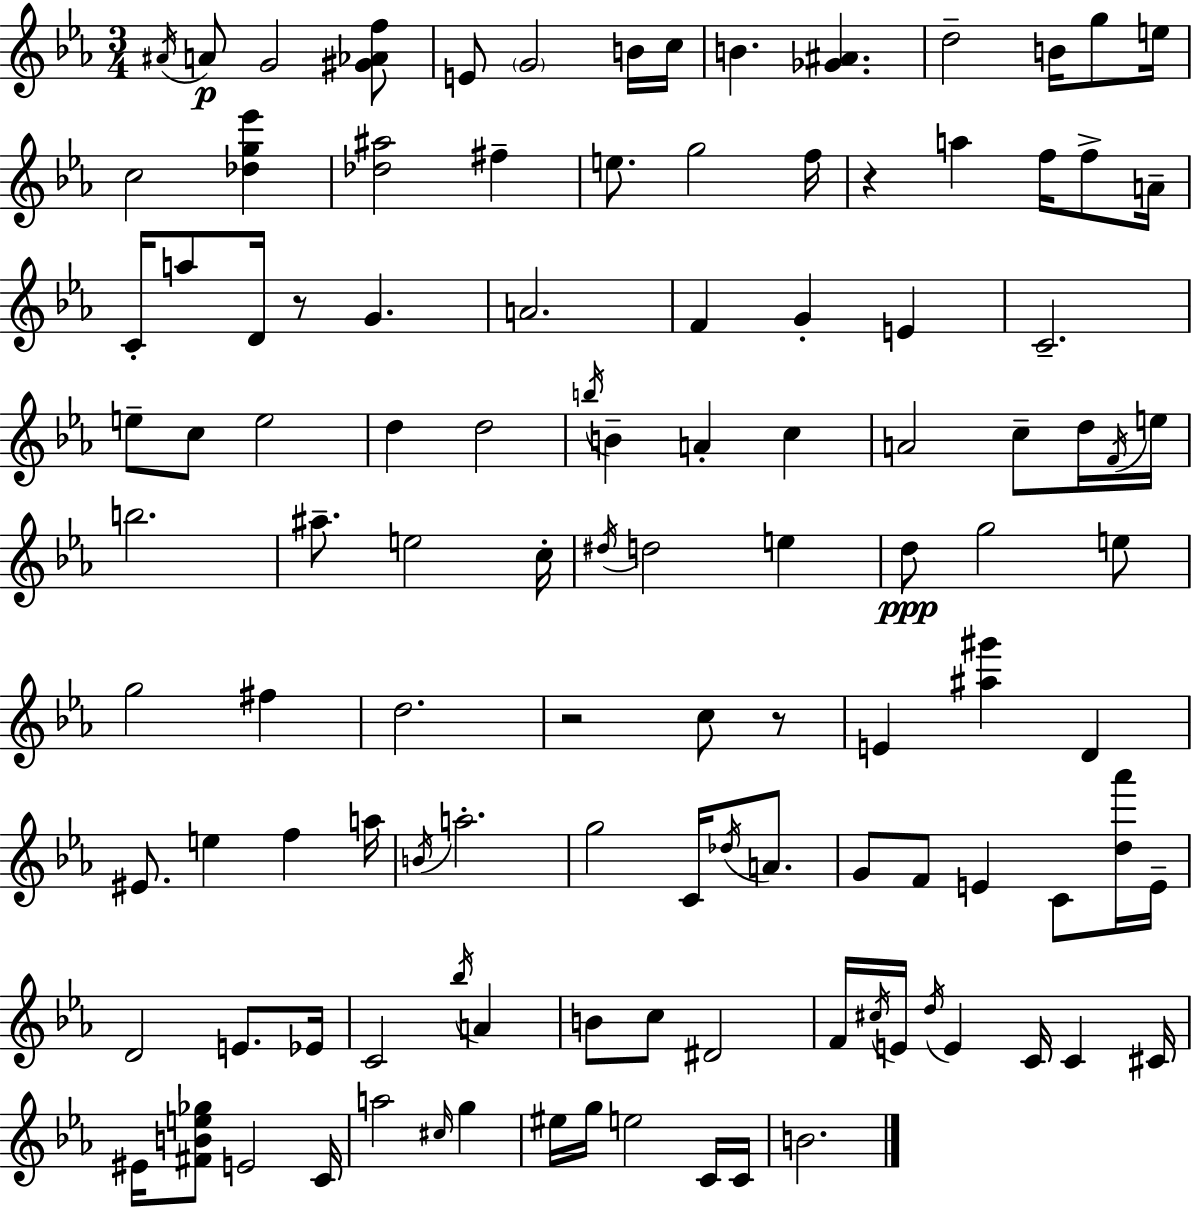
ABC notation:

X:1
T:
M:3/4
L:1/8
K:Eb
{/^A/2} !p!=A G4 [^G_Af] | =E G4 =B/2 c/2 | =B3 [_G^A]3 | !tenuto!d4 =B/2 g =e/2 |
c4 [_dge']2 | [_d^a]4 !tenuto!^f2 | =e3/2 g4 f/2 | z2 =a2 f/2 !accent!f !tenuto!=A/2 |
.C/2 =a D/2 z G3 | =A6 | F2 .G2 =E2 | !tenuto!C6 |
!tenuto!=e c =e4 | d2 d4 | {/=b/2} !tenuto!=B2 .=A2 c2 | =A4 !tenuto!c d/2 {/F/2} =e/2 |
=b6 | !tenuto!^a3/2 =e4 .c/2 | {/^d/2} =d4 =e2 | !ppp!d g4 =e |
g4 ^f2 | d6 | z4 c z | =E2 [^a^g']2 D2 |
^E3/2 =e2 f2 =a/2 | {/=B/2} .=a6 | g4 C/2 {/_d/2} =A3/2 | G F =E2 C [da']/2 !tenuto!=E/2 |
D4 =E3/2 _E/2 | C4 {/b/2} =A2 | =B c ^D4 | F/2 {/^c/2} =E/2 {/d/2} =E2 =C/2 =C2 ^C/2 |
^E/2 [^F=B=e_g] =E4 C/2 | =a4 {^c/2} g2 | ^e/2 g/2 =e4 C/2 C/2 | =B6 |]